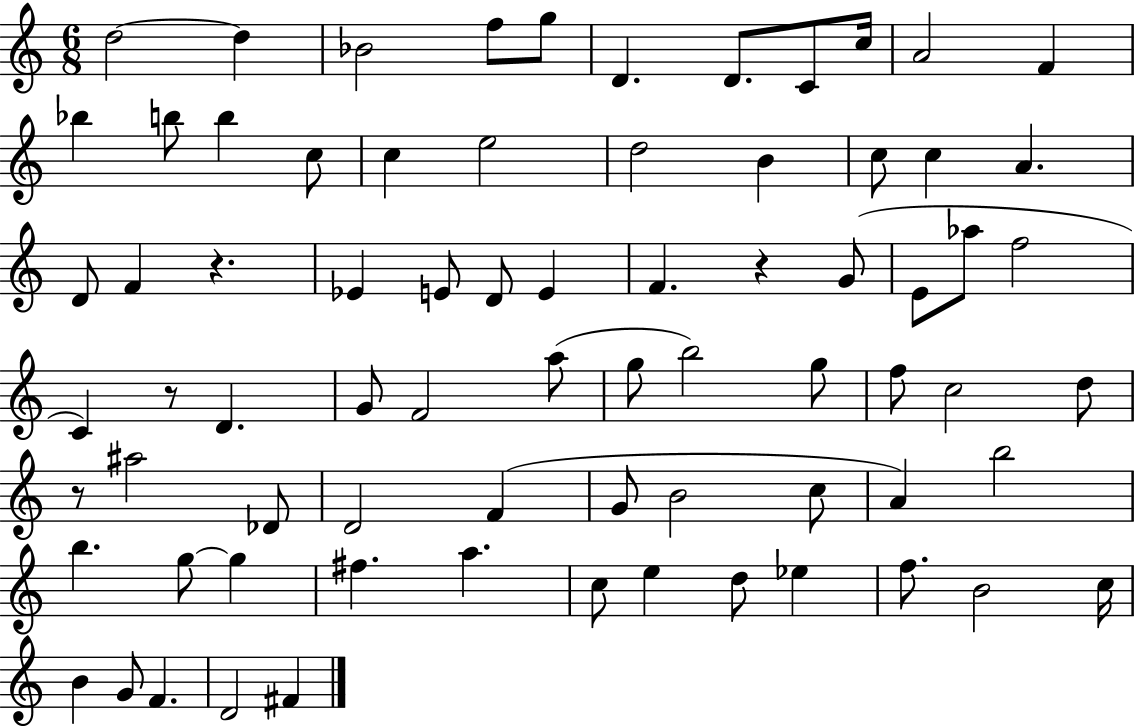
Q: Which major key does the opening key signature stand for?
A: C major